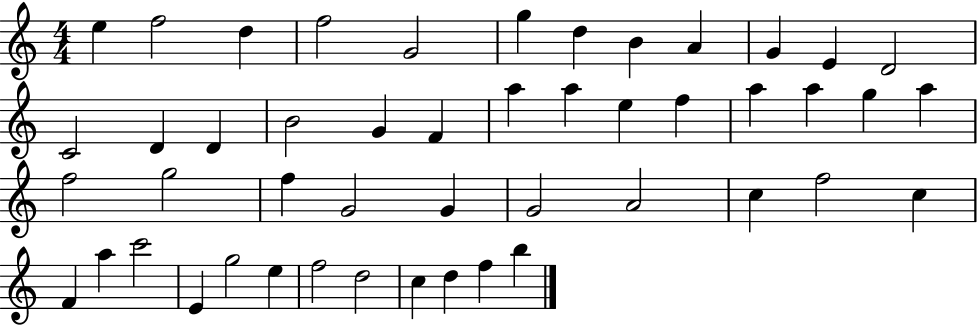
{
  \clef treble
  \numericTimeSignature
  \time 4/4
  \key c \major
  e''4 f''2 d''4 | f''2 g'2 | g''4 d''4 b'4 a'4 | g'4 e'4 d'2 | \break c'2 d'4 d'4 | b'2 g'4 f'4 | a''4 a''4 e''4 f''4 | a''4 a''4 g''4 a''4 | \break f''2 g''2 | f''4 g'2 g'4 | g'2 a'2 | c''4 f''2 c''4 | \break f'4 a''4 c'''2 | e'4 g''2 e''4 | f''2 d''2 | c''4 d''4 f''4 b''4 | \break \bar "|."
}